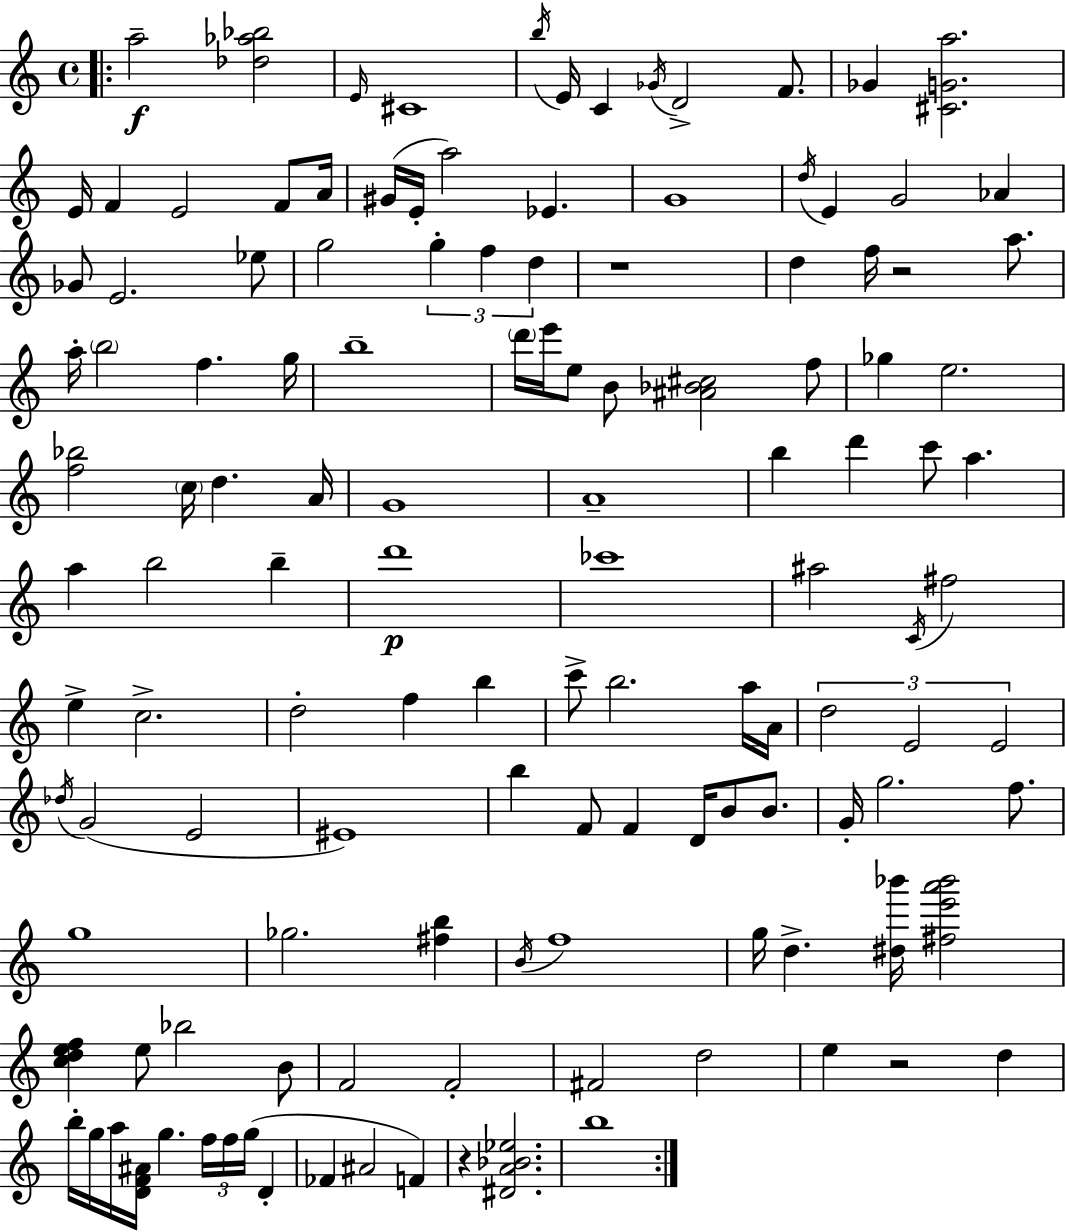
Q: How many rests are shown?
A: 4